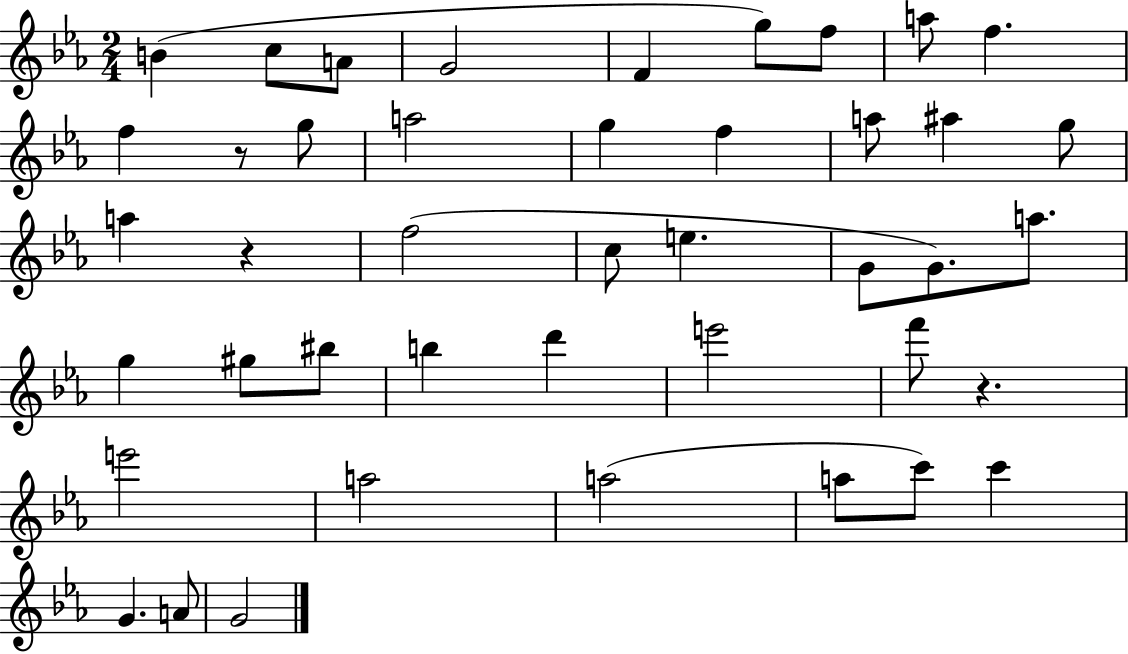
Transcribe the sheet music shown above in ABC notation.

X:1
T:
M:2/4
L:1/8
K:Eb
(=B2 c =A | G4 | F2 g) f | =a f3 |
f2 z g | =a4 | g2 f2 | =a ^a2 g |
=a2 z2 | (f4 | c =e3 | G G3/2) =a3/2 |
g2 ^g ^b | =b2 d'2 | =e'4 | f' z3 |
=e'4 | =a4 | (=a4 | =a c') c'2 |
G3 =A | G4 |]